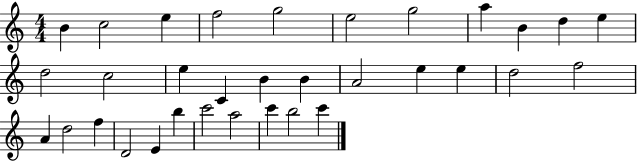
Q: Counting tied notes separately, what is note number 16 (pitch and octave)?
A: B4